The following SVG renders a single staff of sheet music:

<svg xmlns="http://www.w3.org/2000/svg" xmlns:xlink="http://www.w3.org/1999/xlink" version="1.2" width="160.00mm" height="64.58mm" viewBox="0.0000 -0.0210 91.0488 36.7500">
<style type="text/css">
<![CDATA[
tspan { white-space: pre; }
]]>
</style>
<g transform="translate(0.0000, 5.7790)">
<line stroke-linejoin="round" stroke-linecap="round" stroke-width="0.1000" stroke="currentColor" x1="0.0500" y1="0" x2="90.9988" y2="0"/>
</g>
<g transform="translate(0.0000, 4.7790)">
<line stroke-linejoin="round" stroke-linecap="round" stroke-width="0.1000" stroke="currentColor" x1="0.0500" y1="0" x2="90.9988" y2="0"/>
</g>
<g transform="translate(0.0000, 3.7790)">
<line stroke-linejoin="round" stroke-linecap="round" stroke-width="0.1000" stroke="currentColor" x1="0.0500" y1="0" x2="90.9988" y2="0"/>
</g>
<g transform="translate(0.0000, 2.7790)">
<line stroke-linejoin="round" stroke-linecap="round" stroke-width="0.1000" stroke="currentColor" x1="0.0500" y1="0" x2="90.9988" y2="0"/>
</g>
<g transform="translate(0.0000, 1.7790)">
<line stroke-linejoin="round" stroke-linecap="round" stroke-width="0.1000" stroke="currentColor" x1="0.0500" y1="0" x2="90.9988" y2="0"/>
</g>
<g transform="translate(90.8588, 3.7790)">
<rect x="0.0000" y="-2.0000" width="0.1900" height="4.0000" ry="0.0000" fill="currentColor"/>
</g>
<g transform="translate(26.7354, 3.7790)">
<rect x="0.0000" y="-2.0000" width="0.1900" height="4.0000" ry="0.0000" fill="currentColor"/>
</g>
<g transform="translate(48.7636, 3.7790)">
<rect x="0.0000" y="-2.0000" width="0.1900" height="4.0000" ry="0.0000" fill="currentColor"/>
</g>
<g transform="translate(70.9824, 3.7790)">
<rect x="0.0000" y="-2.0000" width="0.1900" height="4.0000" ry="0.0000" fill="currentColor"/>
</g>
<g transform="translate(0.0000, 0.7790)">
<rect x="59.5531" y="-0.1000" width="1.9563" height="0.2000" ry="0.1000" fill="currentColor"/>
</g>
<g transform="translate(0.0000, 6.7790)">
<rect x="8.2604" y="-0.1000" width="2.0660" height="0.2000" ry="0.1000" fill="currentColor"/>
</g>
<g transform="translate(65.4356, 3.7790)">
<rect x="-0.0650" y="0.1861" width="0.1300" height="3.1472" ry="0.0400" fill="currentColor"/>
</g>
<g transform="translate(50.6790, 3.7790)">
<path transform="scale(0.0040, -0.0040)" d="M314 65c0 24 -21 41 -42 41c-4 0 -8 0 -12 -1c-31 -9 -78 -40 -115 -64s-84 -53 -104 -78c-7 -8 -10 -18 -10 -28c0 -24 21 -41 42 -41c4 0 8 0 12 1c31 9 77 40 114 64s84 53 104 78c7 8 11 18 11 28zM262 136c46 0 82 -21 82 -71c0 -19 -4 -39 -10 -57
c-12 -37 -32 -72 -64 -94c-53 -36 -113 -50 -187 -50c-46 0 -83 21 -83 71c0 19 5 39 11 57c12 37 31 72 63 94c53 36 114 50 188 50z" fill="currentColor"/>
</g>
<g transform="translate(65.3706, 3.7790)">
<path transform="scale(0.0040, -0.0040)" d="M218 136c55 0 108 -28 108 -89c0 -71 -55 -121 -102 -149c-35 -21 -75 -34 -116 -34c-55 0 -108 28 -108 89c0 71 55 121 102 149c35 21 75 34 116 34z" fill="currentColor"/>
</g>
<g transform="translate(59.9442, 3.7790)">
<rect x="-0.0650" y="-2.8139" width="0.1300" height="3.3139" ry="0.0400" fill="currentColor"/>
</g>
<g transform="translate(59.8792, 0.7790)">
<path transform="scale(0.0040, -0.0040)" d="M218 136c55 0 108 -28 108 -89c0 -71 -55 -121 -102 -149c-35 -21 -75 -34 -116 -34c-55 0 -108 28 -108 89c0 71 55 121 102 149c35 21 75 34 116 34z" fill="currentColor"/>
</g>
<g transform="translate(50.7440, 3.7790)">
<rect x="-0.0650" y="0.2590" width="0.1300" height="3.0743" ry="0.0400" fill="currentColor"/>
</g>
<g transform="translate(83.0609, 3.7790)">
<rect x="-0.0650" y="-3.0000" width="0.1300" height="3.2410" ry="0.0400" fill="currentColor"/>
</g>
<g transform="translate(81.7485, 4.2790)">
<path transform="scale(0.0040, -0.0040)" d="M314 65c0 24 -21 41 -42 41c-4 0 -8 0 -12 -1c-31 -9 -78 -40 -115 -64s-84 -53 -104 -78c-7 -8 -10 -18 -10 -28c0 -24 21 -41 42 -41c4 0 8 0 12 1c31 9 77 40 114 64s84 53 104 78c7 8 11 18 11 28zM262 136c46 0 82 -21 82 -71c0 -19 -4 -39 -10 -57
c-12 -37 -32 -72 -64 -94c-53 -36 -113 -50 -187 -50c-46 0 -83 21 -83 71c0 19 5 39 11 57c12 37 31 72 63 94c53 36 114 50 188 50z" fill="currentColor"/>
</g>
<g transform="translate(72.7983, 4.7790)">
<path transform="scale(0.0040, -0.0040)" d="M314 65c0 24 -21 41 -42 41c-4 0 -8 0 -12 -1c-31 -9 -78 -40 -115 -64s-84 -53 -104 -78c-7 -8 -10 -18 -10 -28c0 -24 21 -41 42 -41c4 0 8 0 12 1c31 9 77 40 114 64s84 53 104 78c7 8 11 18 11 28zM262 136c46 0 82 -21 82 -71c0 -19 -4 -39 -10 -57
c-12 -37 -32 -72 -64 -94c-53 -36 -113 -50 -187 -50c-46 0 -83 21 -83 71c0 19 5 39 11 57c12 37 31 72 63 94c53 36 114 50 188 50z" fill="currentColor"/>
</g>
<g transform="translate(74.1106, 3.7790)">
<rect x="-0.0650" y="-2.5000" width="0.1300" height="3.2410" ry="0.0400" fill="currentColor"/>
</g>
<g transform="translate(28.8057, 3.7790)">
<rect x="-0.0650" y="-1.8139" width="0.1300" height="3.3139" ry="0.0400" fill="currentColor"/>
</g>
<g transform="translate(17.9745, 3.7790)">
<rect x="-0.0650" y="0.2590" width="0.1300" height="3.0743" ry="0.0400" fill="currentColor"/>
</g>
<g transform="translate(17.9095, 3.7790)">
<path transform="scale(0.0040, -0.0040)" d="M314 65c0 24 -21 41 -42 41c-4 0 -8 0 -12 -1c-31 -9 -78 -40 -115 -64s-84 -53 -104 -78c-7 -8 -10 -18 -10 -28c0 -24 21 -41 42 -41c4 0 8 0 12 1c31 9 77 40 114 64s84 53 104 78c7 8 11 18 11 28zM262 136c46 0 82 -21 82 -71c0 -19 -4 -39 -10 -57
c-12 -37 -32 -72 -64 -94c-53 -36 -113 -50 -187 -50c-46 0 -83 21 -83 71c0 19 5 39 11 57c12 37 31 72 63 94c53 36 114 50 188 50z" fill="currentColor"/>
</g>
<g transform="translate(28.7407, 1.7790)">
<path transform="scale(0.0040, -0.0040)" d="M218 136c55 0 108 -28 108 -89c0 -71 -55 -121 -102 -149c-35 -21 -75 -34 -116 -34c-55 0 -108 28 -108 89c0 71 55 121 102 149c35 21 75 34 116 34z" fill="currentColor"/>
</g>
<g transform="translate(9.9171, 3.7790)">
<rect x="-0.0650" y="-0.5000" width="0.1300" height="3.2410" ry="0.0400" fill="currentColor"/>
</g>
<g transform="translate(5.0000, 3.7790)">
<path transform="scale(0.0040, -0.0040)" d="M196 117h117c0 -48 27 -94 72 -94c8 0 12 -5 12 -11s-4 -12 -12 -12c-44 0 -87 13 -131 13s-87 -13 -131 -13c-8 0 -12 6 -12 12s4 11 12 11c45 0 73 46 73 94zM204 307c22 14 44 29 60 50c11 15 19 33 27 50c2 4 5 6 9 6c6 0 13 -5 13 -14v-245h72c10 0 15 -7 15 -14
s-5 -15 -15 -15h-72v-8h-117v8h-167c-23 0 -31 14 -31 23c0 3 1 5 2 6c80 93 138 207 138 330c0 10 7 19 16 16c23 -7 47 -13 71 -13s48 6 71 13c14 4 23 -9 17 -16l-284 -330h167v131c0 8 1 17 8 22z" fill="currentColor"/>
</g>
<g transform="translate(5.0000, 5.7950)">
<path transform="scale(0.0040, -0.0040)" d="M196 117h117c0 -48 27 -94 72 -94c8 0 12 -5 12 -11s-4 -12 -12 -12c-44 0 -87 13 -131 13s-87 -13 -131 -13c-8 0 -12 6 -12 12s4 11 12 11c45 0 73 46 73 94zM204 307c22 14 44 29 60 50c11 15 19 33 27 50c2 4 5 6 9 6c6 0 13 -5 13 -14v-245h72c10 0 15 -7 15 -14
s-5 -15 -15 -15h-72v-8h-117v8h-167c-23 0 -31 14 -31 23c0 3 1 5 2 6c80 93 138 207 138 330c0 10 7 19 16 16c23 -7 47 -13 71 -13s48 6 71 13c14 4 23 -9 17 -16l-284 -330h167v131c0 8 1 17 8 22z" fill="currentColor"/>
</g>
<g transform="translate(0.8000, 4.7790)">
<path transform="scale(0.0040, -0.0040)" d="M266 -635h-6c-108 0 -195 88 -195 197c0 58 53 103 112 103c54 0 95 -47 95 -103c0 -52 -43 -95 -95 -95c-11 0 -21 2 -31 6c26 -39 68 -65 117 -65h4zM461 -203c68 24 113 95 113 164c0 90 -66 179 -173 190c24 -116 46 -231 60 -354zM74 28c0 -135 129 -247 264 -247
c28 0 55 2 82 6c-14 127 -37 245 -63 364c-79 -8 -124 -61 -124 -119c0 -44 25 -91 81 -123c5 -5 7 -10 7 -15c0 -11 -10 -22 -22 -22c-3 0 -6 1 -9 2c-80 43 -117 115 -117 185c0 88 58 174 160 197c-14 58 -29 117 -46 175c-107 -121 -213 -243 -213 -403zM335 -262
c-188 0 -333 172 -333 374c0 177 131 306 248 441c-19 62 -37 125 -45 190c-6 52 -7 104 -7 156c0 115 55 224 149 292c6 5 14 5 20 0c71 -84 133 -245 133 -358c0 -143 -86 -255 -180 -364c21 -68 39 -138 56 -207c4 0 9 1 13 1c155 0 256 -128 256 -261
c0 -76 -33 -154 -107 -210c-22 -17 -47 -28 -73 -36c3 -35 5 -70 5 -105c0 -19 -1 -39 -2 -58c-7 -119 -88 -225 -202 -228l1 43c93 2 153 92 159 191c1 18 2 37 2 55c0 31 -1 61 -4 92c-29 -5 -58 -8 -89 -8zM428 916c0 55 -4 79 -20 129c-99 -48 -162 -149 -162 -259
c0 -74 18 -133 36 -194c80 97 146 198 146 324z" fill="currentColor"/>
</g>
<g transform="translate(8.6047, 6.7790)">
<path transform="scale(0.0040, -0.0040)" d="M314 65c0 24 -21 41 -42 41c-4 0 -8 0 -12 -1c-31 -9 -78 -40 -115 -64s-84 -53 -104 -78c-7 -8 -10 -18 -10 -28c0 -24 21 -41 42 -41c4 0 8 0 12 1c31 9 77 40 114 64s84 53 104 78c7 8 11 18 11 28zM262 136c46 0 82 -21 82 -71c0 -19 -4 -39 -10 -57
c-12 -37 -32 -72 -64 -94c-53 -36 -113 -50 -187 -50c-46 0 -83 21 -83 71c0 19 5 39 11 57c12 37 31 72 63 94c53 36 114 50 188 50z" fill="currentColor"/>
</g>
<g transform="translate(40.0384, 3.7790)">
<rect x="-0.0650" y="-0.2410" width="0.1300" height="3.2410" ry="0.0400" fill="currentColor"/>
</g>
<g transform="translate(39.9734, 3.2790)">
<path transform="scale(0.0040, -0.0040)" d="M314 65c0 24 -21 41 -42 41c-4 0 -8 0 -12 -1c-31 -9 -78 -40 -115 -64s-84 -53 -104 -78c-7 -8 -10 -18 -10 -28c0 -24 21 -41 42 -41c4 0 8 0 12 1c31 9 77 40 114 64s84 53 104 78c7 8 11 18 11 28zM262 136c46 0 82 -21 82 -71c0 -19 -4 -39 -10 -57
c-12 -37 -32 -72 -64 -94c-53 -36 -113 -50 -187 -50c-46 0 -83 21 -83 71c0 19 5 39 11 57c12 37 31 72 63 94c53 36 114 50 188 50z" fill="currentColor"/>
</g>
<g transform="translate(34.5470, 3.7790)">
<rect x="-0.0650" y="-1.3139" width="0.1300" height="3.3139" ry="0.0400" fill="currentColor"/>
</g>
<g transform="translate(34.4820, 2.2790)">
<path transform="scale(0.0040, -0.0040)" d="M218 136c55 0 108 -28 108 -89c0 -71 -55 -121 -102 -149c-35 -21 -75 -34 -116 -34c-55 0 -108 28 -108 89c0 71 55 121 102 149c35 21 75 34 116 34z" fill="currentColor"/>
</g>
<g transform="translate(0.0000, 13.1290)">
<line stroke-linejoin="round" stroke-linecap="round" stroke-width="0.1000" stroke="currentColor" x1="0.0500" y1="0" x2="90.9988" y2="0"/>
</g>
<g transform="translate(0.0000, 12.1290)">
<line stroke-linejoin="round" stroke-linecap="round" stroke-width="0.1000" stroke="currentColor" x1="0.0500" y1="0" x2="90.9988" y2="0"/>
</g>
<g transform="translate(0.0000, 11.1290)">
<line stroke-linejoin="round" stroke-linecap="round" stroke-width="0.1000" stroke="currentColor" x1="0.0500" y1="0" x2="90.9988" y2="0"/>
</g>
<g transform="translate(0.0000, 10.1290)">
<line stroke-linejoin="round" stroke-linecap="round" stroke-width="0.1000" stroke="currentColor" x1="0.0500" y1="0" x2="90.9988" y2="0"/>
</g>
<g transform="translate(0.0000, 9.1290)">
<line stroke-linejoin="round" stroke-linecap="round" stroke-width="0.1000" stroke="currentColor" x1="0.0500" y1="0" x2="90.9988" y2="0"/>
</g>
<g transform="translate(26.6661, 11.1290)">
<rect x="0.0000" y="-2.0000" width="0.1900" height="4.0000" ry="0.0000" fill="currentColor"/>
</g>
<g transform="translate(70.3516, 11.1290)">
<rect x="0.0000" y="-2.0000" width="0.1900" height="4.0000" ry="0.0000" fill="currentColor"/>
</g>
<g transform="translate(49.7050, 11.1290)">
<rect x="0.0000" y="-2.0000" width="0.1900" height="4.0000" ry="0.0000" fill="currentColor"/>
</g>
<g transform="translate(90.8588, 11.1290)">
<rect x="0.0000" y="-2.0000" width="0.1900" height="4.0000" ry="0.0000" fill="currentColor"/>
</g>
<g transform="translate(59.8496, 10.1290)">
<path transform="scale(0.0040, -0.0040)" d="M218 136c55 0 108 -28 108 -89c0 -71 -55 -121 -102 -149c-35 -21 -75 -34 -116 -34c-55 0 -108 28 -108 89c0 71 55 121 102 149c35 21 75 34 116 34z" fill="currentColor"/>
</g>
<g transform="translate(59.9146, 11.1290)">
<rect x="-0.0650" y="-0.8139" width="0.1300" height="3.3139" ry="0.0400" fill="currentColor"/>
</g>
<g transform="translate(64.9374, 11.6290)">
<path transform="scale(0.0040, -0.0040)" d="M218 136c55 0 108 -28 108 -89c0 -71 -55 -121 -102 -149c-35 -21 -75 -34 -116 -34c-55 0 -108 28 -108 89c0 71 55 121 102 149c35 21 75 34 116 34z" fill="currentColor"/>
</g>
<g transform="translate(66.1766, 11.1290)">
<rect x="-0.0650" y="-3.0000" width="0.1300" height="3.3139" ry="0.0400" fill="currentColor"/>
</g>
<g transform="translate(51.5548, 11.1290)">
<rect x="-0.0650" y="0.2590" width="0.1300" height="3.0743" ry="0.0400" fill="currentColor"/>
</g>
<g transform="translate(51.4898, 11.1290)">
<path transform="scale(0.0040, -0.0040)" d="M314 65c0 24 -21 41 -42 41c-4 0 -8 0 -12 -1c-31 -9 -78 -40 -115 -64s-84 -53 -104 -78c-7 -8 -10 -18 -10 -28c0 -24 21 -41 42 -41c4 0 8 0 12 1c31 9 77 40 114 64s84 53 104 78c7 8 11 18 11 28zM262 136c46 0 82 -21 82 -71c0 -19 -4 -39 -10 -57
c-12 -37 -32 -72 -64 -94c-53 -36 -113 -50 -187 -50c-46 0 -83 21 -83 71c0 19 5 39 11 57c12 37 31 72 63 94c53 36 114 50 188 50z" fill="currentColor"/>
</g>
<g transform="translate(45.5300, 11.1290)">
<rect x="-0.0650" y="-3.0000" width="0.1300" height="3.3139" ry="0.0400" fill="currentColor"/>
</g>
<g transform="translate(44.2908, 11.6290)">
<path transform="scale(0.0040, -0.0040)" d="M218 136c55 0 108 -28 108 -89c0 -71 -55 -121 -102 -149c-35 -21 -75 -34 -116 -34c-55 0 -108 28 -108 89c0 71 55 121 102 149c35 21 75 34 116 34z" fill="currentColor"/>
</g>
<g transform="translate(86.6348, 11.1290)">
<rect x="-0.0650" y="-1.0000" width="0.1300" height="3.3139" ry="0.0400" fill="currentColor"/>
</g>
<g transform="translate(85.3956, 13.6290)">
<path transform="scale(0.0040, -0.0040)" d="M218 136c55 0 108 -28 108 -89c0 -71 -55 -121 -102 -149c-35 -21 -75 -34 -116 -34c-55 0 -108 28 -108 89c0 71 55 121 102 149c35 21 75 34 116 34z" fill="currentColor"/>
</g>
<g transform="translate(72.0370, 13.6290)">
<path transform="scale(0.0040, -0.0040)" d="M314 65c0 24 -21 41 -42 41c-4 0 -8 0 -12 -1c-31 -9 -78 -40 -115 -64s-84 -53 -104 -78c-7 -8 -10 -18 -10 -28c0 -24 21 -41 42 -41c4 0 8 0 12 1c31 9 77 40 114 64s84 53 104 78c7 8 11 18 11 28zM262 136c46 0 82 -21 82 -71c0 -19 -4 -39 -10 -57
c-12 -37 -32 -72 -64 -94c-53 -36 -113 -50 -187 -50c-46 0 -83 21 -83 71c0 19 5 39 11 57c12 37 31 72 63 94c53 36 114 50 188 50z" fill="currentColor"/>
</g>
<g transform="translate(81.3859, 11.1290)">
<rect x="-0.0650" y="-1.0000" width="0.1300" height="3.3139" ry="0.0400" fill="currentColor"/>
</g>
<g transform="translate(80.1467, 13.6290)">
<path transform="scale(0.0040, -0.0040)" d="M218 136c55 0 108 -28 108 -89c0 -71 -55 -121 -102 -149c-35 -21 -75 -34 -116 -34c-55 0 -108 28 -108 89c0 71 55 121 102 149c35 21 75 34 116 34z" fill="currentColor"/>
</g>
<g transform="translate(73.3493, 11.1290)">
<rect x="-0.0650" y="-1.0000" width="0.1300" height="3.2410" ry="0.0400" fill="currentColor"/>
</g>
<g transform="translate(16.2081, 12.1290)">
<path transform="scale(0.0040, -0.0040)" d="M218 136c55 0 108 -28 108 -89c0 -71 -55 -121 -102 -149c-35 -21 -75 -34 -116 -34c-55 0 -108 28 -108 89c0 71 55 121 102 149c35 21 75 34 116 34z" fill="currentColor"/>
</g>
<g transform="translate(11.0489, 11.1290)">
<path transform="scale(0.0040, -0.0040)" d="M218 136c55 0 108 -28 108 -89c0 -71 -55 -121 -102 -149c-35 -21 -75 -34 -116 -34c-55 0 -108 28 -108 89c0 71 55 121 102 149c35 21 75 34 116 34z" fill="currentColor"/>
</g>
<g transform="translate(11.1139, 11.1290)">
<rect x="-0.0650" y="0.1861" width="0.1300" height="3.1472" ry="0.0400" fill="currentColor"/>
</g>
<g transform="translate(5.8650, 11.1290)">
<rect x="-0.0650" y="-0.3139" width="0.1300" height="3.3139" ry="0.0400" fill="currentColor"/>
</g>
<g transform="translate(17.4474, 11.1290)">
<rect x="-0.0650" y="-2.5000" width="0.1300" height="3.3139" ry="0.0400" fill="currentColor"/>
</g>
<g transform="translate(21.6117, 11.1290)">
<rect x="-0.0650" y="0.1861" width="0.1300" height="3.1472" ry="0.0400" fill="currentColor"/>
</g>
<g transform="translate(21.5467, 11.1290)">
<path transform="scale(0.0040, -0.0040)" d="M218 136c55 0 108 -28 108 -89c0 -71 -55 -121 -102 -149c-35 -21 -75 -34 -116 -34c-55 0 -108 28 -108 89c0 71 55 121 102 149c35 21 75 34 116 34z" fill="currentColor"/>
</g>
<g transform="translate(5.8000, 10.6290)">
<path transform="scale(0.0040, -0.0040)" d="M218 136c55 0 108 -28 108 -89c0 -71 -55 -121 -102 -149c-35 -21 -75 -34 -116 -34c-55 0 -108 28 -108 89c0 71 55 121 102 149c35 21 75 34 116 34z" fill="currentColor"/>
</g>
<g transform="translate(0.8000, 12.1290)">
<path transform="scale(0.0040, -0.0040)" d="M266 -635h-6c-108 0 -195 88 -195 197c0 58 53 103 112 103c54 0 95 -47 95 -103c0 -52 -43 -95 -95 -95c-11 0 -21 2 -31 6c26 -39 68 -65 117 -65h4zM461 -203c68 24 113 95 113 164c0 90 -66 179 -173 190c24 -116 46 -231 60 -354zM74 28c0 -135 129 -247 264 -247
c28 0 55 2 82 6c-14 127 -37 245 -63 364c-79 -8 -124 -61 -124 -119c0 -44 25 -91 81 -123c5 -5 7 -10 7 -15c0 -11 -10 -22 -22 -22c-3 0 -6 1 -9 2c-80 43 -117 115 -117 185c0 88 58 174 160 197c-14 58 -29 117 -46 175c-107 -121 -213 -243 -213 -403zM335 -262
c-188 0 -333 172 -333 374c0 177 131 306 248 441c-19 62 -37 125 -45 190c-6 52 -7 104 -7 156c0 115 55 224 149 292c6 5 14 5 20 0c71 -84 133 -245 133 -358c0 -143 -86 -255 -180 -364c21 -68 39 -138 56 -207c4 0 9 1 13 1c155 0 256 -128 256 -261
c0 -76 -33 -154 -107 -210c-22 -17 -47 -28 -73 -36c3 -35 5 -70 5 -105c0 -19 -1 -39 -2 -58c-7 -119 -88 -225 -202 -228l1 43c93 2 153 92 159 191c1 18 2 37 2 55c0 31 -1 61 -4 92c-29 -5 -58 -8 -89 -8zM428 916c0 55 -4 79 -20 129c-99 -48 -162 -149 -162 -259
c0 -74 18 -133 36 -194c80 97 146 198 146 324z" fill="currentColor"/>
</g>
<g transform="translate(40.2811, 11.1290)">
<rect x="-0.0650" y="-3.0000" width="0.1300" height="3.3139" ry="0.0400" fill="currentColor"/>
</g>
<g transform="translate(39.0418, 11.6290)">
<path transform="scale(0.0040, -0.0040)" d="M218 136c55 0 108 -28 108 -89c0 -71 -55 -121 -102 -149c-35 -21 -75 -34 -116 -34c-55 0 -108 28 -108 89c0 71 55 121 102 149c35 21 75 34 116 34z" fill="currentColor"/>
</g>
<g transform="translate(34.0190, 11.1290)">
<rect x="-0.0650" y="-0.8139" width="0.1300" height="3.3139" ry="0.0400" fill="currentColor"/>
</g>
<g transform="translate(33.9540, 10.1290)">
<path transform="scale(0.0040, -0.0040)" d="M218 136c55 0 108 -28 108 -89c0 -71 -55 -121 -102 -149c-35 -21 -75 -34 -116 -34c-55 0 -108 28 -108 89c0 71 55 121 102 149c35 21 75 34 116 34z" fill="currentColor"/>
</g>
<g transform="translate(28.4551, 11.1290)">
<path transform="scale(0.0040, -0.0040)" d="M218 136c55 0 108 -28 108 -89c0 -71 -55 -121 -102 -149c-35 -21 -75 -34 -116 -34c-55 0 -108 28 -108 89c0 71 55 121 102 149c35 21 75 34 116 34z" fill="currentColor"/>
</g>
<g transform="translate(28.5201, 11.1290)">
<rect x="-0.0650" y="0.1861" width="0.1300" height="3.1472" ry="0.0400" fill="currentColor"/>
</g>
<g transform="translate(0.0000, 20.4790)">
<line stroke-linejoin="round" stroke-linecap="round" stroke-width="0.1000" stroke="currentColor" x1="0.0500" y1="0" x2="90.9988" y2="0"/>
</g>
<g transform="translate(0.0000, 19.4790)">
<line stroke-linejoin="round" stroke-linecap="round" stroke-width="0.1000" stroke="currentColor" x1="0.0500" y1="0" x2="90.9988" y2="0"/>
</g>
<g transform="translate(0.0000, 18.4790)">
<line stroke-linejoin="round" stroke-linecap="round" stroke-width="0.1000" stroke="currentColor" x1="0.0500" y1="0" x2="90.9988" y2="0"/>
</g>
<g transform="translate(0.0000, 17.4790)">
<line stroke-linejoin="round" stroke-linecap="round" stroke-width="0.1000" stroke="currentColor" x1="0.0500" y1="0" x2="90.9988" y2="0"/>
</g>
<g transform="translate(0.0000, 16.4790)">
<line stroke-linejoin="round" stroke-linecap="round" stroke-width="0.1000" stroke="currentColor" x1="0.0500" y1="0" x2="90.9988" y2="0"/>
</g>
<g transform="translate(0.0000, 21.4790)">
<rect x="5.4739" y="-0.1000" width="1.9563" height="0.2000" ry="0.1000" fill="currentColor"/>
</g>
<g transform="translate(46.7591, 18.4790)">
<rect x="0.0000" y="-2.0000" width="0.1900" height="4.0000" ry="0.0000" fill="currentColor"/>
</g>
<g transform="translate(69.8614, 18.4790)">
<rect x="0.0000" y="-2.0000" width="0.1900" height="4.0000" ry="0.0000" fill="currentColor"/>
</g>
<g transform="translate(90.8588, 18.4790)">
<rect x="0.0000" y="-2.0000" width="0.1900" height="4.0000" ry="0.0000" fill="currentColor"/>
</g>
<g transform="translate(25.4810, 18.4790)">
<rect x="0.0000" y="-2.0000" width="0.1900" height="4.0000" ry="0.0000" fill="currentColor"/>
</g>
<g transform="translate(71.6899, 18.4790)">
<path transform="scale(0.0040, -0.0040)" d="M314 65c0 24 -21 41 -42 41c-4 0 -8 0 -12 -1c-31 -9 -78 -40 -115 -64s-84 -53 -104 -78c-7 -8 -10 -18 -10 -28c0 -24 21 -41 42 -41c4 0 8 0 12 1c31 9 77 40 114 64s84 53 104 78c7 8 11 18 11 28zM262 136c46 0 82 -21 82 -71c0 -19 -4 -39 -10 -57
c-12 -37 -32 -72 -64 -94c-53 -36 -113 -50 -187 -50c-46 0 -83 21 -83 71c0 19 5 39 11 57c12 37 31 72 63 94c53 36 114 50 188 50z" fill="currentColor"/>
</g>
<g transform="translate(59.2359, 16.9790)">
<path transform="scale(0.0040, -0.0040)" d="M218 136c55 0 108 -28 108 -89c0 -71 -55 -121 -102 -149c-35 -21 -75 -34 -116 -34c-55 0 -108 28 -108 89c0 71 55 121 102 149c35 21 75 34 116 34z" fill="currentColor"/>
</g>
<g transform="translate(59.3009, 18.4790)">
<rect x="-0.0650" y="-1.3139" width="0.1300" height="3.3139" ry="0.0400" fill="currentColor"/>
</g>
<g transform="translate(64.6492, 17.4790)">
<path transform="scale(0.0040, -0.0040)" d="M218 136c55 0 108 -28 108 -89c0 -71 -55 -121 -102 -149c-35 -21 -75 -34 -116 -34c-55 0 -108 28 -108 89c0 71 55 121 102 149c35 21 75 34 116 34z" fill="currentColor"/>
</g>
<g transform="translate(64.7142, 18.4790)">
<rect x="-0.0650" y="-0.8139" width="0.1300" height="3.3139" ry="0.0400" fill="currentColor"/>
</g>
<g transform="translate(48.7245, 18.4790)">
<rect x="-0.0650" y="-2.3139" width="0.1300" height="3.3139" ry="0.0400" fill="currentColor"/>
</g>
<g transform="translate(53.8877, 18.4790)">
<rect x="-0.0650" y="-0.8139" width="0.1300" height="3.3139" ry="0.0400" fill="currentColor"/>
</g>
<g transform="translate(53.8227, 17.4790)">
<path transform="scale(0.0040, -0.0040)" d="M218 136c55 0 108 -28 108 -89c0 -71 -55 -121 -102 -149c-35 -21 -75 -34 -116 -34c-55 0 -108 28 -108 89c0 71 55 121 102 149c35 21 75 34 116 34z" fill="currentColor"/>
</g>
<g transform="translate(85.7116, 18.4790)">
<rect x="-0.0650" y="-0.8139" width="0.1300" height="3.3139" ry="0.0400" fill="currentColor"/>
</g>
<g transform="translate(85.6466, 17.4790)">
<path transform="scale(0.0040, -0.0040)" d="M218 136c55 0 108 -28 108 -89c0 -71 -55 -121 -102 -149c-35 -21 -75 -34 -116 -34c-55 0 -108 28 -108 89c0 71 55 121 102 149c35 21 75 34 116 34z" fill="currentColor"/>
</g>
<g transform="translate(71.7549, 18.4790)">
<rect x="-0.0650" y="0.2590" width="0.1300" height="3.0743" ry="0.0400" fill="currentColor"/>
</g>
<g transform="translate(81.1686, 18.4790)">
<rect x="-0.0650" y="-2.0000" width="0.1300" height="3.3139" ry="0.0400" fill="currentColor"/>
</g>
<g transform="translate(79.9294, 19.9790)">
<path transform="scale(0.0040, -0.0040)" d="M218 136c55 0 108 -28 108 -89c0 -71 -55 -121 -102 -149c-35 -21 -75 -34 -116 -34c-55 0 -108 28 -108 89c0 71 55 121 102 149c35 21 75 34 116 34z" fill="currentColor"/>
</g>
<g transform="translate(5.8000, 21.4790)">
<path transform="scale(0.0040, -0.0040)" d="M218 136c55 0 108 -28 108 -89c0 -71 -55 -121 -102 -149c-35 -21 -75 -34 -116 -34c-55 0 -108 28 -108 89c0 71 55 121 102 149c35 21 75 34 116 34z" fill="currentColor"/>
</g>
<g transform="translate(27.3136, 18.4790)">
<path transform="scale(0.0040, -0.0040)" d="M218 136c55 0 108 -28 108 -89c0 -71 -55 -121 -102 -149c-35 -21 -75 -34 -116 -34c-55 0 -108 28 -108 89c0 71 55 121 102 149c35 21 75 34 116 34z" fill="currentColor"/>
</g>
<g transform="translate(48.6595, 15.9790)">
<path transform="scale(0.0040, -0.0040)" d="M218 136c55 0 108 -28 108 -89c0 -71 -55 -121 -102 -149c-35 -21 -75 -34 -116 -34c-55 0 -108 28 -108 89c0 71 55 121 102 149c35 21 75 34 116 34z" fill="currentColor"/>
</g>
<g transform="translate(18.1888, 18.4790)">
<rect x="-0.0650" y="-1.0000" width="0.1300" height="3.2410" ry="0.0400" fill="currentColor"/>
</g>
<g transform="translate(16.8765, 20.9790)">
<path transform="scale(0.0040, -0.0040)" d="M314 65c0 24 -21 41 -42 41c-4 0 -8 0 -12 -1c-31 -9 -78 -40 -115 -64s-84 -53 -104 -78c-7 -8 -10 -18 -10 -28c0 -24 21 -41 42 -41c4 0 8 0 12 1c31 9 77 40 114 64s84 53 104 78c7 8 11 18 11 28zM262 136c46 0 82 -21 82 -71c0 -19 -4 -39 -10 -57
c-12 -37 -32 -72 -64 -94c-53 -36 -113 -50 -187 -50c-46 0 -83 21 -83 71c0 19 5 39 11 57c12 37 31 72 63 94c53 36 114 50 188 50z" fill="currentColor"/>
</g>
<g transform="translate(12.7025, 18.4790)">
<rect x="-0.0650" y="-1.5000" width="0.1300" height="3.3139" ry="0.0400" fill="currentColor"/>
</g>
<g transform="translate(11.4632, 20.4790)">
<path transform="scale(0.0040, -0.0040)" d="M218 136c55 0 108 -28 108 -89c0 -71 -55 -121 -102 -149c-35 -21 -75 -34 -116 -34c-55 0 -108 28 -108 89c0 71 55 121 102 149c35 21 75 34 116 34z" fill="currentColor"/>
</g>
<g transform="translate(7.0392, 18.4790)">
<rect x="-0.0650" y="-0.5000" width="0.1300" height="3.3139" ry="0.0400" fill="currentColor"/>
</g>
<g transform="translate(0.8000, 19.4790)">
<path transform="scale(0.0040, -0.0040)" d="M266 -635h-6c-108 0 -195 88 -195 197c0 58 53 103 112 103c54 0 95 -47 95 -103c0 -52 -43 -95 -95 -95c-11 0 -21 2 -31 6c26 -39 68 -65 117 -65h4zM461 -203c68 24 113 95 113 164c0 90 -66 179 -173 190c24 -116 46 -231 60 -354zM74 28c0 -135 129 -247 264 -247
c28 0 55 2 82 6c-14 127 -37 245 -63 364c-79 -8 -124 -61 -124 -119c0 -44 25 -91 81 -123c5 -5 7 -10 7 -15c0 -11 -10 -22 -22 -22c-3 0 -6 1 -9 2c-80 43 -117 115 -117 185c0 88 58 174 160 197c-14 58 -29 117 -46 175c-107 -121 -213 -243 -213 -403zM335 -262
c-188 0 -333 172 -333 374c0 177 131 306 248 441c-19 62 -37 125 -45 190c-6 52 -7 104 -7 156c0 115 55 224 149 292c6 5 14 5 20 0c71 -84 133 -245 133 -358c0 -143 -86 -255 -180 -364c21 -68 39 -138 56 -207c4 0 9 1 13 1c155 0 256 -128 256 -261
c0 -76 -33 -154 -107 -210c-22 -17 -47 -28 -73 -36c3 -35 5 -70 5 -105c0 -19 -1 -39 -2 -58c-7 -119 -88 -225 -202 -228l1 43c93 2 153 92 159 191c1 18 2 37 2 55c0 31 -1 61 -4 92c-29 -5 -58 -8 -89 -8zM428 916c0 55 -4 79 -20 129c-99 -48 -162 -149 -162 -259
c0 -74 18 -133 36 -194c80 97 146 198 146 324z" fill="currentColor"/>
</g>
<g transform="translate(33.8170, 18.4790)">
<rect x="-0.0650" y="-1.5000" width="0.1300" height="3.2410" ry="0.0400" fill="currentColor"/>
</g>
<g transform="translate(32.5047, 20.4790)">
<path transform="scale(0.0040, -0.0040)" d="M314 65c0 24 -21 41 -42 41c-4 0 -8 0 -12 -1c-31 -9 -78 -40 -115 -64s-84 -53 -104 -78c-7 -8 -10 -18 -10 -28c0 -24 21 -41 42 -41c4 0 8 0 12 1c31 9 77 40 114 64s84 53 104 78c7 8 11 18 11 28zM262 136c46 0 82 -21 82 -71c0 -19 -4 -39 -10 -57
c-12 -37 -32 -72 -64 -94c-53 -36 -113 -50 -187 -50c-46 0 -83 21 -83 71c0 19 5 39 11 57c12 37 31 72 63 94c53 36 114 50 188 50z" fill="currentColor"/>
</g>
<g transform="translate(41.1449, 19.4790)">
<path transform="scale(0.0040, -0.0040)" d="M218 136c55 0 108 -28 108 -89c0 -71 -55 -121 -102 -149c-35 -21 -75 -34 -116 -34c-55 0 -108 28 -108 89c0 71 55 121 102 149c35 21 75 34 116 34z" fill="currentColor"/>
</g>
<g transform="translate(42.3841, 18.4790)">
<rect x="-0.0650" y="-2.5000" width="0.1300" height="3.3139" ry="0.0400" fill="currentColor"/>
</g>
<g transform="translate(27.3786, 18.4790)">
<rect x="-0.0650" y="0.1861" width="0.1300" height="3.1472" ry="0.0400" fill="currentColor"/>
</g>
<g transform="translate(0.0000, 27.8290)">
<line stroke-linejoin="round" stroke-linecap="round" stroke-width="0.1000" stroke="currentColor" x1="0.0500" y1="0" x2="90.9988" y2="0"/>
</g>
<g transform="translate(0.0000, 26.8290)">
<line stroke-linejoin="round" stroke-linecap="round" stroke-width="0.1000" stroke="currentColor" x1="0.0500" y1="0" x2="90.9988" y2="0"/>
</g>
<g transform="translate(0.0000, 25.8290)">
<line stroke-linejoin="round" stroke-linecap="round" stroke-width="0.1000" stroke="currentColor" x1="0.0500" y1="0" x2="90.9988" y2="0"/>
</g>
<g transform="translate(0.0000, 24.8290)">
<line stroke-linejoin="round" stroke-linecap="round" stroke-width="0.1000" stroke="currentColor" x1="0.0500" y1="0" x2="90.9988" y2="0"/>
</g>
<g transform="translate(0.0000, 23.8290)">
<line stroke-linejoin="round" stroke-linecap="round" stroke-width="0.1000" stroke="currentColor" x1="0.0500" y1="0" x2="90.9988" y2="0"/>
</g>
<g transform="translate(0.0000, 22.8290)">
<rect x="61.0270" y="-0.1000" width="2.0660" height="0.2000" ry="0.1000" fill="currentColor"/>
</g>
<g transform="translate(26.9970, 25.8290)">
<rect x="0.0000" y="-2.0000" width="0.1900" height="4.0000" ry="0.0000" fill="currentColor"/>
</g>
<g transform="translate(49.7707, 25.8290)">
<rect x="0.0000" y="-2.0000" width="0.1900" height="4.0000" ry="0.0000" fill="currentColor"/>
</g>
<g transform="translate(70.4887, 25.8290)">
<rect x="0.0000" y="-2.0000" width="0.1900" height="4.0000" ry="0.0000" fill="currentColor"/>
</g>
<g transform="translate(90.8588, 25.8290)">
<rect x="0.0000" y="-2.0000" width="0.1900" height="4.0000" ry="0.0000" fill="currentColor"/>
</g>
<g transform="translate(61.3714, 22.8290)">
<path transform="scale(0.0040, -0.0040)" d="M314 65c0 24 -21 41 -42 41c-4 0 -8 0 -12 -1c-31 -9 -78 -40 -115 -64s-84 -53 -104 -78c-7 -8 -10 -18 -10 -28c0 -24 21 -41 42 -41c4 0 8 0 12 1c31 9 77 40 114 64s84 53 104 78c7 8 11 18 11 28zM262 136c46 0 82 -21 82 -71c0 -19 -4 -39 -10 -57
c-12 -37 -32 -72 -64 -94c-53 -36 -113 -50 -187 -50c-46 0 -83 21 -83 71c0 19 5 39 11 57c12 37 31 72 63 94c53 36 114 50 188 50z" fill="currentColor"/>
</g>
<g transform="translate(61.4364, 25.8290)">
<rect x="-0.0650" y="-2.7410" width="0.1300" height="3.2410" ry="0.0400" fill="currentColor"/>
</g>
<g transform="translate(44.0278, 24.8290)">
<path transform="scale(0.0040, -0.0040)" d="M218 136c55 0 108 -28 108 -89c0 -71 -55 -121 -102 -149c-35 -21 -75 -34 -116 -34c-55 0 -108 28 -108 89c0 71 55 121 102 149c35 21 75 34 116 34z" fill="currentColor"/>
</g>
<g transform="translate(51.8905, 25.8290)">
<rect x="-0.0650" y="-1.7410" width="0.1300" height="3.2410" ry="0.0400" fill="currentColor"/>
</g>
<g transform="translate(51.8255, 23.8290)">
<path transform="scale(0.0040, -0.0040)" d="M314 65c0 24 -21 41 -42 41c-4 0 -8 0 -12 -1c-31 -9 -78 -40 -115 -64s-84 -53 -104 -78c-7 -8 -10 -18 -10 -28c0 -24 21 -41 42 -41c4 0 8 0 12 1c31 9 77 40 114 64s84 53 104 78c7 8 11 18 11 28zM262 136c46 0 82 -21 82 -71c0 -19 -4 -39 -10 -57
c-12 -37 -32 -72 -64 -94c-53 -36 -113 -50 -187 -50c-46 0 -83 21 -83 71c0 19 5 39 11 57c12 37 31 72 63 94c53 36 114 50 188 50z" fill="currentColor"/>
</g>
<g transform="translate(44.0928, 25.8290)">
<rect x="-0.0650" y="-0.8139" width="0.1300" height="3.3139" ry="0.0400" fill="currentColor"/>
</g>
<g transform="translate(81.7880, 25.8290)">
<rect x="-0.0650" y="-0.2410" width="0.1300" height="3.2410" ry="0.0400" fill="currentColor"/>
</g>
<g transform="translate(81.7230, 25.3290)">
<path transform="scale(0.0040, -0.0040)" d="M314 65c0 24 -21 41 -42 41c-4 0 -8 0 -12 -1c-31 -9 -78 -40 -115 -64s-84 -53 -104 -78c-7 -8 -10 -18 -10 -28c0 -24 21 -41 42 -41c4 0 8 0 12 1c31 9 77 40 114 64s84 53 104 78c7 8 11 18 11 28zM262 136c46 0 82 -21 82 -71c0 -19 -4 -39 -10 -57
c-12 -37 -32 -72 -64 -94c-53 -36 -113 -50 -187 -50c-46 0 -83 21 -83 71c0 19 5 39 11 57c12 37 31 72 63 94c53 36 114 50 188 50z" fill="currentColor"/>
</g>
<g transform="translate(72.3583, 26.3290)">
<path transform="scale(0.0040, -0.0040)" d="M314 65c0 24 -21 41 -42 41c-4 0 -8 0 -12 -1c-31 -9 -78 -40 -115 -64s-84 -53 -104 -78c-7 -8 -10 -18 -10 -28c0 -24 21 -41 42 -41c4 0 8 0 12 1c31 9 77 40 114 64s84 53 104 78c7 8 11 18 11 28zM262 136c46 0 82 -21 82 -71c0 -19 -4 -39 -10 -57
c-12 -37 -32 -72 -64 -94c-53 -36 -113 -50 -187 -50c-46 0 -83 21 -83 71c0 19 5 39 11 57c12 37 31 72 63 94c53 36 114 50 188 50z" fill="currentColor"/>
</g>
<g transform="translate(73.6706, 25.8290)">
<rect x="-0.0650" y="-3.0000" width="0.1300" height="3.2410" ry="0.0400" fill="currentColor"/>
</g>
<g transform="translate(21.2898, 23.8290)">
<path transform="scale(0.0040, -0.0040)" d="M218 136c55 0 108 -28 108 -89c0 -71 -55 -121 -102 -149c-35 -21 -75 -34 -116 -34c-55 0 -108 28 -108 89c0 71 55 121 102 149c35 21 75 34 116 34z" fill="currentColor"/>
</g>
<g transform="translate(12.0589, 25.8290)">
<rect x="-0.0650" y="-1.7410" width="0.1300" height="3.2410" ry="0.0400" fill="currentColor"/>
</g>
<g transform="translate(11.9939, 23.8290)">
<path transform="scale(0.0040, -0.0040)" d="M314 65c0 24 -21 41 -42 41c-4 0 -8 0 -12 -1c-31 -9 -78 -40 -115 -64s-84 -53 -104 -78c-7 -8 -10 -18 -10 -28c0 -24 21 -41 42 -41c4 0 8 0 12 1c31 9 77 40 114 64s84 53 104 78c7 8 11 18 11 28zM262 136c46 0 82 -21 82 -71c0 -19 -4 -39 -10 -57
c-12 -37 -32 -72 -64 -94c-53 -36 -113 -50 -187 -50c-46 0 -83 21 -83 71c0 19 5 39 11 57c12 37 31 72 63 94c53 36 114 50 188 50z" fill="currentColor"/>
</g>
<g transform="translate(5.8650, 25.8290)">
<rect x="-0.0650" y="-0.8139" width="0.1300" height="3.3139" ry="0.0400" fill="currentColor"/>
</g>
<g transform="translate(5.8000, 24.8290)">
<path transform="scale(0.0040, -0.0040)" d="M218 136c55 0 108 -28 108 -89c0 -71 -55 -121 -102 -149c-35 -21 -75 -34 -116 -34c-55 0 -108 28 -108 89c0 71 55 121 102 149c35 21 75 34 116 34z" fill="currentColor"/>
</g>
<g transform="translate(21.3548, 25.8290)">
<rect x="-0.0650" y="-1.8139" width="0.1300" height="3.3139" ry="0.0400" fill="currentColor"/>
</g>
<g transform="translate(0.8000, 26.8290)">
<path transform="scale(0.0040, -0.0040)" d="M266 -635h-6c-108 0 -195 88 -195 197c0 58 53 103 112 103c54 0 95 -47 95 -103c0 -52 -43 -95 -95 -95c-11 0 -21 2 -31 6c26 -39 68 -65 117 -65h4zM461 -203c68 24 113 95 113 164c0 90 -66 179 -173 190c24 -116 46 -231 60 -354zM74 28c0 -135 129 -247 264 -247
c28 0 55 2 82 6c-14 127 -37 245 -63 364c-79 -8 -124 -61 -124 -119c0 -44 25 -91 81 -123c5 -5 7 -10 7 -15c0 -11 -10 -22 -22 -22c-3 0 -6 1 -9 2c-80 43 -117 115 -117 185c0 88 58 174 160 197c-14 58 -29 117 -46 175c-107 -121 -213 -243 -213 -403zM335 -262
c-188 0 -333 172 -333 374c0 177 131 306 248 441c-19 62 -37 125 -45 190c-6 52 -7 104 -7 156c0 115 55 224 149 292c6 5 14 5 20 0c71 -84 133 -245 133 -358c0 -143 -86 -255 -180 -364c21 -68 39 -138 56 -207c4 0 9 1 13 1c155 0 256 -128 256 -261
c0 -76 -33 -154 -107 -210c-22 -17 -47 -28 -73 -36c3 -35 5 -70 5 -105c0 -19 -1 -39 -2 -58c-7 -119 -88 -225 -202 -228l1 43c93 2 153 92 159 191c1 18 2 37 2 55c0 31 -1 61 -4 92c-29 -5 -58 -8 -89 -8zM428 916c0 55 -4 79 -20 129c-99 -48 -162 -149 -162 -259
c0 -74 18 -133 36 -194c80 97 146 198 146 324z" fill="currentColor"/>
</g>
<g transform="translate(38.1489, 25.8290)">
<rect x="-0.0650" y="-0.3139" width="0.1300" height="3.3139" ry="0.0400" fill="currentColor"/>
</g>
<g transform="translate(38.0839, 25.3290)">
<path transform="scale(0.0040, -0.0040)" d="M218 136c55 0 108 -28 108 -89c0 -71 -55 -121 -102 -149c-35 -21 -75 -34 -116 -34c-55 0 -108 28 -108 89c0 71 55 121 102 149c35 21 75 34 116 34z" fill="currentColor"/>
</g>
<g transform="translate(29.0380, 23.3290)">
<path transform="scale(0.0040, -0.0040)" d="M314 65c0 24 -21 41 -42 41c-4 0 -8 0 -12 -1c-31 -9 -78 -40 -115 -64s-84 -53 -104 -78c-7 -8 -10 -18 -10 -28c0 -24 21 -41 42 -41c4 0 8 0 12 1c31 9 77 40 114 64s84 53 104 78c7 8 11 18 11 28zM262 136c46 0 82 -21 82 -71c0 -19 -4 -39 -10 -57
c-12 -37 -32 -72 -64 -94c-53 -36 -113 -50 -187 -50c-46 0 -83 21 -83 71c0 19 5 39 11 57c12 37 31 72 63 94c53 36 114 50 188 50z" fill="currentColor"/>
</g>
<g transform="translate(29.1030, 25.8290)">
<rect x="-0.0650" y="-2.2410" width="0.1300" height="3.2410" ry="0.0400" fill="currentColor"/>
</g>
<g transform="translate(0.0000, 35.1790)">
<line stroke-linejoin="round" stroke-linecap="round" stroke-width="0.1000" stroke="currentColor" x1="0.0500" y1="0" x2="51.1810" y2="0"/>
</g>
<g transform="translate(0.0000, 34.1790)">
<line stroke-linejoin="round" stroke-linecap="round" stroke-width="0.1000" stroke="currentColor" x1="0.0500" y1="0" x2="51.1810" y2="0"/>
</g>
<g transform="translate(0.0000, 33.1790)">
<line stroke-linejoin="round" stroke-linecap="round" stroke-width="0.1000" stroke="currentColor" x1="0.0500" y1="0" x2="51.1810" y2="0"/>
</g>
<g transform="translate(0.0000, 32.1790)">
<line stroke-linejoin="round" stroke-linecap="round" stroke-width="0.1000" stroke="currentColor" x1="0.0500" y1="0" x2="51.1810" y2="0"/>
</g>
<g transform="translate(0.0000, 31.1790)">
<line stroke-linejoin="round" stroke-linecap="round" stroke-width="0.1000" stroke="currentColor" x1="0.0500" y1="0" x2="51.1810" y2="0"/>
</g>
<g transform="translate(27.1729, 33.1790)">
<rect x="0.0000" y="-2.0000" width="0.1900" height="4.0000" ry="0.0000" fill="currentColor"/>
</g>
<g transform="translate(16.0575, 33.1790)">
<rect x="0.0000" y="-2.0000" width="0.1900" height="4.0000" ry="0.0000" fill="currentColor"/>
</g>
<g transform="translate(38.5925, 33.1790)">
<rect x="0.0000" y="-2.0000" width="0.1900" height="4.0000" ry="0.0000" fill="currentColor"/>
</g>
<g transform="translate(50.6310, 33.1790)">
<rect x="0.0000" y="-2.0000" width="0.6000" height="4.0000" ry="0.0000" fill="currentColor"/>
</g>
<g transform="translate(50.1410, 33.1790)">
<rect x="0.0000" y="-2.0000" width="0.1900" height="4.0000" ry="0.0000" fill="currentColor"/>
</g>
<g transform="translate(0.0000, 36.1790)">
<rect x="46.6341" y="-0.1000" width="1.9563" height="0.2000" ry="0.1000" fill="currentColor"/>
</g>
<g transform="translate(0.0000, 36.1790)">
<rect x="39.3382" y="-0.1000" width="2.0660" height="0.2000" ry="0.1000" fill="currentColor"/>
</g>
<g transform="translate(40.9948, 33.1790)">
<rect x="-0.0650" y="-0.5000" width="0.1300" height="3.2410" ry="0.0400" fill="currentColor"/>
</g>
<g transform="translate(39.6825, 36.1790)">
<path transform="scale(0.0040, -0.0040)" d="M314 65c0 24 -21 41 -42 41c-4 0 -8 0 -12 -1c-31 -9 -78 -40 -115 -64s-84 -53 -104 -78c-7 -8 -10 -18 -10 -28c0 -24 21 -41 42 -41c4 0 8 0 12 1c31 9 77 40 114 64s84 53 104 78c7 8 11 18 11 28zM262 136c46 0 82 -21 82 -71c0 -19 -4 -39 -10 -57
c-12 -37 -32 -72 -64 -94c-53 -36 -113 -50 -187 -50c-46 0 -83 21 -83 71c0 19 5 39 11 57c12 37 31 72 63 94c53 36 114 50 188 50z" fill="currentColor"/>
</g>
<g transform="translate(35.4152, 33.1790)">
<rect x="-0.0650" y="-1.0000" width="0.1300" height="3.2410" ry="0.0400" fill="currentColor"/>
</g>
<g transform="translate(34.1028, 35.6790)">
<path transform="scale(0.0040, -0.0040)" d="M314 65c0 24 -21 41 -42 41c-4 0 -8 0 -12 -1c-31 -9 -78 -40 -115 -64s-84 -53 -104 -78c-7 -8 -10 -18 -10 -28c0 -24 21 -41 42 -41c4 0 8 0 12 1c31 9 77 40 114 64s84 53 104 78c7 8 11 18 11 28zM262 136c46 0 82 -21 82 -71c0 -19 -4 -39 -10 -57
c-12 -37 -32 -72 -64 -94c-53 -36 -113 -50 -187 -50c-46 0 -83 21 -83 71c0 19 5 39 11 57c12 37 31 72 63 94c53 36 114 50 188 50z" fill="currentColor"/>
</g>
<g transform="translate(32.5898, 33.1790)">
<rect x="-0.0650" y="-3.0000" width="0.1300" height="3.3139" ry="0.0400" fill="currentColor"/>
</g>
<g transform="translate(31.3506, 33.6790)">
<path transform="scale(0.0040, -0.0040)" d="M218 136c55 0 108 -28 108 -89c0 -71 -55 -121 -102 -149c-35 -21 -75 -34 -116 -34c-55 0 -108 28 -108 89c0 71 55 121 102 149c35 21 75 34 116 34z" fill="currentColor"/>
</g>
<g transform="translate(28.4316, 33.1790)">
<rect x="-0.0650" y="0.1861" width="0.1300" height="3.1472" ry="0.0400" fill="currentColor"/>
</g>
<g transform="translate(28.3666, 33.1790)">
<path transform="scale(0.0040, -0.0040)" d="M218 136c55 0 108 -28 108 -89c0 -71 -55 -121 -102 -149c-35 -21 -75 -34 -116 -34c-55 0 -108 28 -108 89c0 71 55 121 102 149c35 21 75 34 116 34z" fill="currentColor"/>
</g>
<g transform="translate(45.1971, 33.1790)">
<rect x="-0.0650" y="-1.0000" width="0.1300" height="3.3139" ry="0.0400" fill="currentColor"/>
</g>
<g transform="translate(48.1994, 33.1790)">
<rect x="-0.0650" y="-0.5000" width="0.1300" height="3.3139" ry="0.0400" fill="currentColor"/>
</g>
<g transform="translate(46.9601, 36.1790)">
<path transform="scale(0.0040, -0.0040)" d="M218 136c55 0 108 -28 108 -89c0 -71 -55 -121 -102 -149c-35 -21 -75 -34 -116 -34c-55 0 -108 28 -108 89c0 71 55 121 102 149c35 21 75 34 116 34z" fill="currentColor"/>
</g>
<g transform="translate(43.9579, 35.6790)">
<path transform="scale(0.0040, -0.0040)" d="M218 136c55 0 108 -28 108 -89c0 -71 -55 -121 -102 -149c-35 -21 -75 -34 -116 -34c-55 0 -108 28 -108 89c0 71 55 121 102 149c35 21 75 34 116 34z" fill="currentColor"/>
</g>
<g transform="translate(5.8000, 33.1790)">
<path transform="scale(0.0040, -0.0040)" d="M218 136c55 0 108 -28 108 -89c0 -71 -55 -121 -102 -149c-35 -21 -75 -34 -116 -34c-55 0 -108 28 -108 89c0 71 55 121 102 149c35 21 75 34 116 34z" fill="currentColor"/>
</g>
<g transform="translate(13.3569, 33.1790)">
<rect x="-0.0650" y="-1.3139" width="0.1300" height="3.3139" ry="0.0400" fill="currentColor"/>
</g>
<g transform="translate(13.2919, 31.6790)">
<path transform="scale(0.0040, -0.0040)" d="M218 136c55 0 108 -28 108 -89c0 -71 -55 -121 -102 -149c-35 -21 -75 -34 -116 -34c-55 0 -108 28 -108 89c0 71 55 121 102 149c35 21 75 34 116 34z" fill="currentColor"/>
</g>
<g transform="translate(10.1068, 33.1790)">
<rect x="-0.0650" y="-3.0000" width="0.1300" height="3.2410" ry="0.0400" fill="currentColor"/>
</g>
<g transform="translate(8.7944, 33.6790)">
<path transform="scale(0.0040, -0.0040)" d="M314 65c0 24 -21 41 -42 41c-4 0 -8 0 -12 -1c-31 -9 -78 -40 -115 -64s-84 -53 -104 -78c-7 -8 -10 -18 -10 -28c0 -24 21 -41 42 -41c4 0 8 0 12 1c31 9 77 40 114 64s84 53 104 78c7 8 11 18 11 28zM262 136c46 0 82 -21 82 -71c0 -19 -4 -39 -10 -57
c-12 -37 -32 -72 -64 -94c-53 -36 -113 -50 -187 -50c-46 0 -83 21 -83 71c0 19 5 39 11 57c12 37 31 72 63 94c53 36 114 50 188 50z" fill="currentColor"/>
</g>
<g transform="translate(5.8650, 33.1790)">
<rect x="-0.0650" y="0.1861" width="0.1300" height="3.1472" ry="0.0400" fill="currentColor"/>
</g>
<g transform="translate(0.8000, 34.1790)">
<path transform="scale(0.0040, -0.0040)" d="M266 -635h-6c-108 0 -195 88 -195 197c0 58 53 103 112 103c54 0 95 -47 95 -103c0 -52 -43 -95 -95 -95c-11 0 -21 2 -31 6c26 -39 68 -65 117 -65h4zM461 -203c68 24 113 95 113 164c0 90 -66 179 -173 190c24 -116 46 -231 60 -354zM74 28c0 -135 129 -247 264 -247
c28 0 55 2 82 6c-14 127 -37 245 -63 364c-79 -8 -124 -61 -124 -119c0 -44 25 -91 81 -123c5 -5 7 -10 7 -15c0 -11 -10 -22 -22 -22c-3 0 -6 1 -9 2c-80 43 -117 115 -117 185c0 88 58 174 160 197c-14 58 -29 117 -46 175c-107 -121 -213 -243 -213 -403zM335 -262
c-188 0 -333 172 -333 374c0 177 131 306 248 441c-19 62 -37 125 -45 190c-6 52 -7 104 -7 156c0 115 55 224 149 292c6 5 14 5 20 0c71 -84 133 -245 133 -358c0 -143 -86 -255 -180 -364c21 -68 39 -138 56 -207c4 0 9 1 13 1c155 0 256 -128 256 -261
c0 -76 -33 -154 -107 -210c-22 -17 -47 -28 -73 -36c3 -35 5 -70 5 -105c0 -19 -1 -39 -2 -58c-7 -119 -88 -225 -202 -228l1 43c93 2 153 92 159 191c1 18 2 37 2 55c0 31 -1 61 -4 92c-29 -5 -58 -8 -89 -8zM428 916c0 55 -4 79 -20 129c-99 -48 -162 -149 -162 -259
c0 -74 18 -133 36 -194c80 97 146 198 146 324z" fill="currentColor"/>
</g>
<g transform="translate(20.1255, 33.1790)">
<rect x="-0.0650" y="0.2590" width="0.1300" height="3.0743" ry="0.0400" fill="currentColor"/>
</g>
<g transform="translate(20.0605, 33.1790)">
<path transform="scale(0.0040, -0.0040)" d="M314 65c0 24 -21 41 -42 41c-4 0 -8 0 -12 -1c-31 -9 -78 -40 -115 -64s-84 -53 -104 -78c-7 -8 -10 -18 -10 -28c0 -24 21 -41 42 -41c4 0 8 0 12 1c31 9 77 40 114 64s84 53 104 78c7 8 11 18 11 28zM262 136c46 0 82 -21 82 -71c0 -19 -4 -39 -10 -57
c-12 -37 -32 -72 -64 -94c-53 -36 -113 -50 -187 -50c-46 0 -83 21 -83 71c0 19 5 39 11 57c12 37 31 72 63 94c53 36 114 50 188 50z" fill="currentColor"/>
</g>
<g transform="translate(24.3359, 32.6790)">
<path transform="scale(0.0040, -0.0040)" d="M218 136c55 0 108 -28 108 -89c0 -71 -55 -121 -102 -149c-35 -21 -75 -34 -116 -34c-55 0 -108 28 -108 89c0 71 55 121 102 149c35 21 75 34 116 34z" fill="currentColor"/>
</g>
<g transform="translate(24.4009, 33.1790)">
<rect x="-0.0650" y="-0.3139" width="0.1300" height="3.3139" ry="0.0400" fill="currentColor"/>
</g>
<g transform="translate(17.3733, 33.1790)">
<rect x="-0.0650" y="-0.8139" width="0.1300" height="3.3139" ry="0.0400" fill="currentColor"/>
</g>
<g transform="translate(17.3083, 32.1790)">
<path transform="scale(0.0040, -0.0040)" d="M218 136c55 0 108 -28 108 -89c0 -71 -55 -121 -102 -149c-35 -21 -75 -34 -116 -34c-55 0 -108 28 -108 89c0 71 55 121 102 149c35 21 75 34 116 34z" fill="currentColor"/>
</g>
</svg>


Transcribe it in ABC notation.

X:1
T:
M:4/4
L:1/8
K:C
C4 B4 | f2 e2 c4 | B4 a2 B2 | G4 A4 |
c2 B2 G2 B2 | B2 d2 A2 A2 | B4 d2 A2 | D4 D2 D2 |
C2 E2 D4 | B2 E4 G2 | g2 d2 e2 d2 | B4 F2 d2 |
d2 f4 f2 | g4 c2 d2 | f4 a4 | A4 c4 |
B2 A4 e2 | d2 B4 c2 | B2 A2 D4 | C4 D2 C2 |]